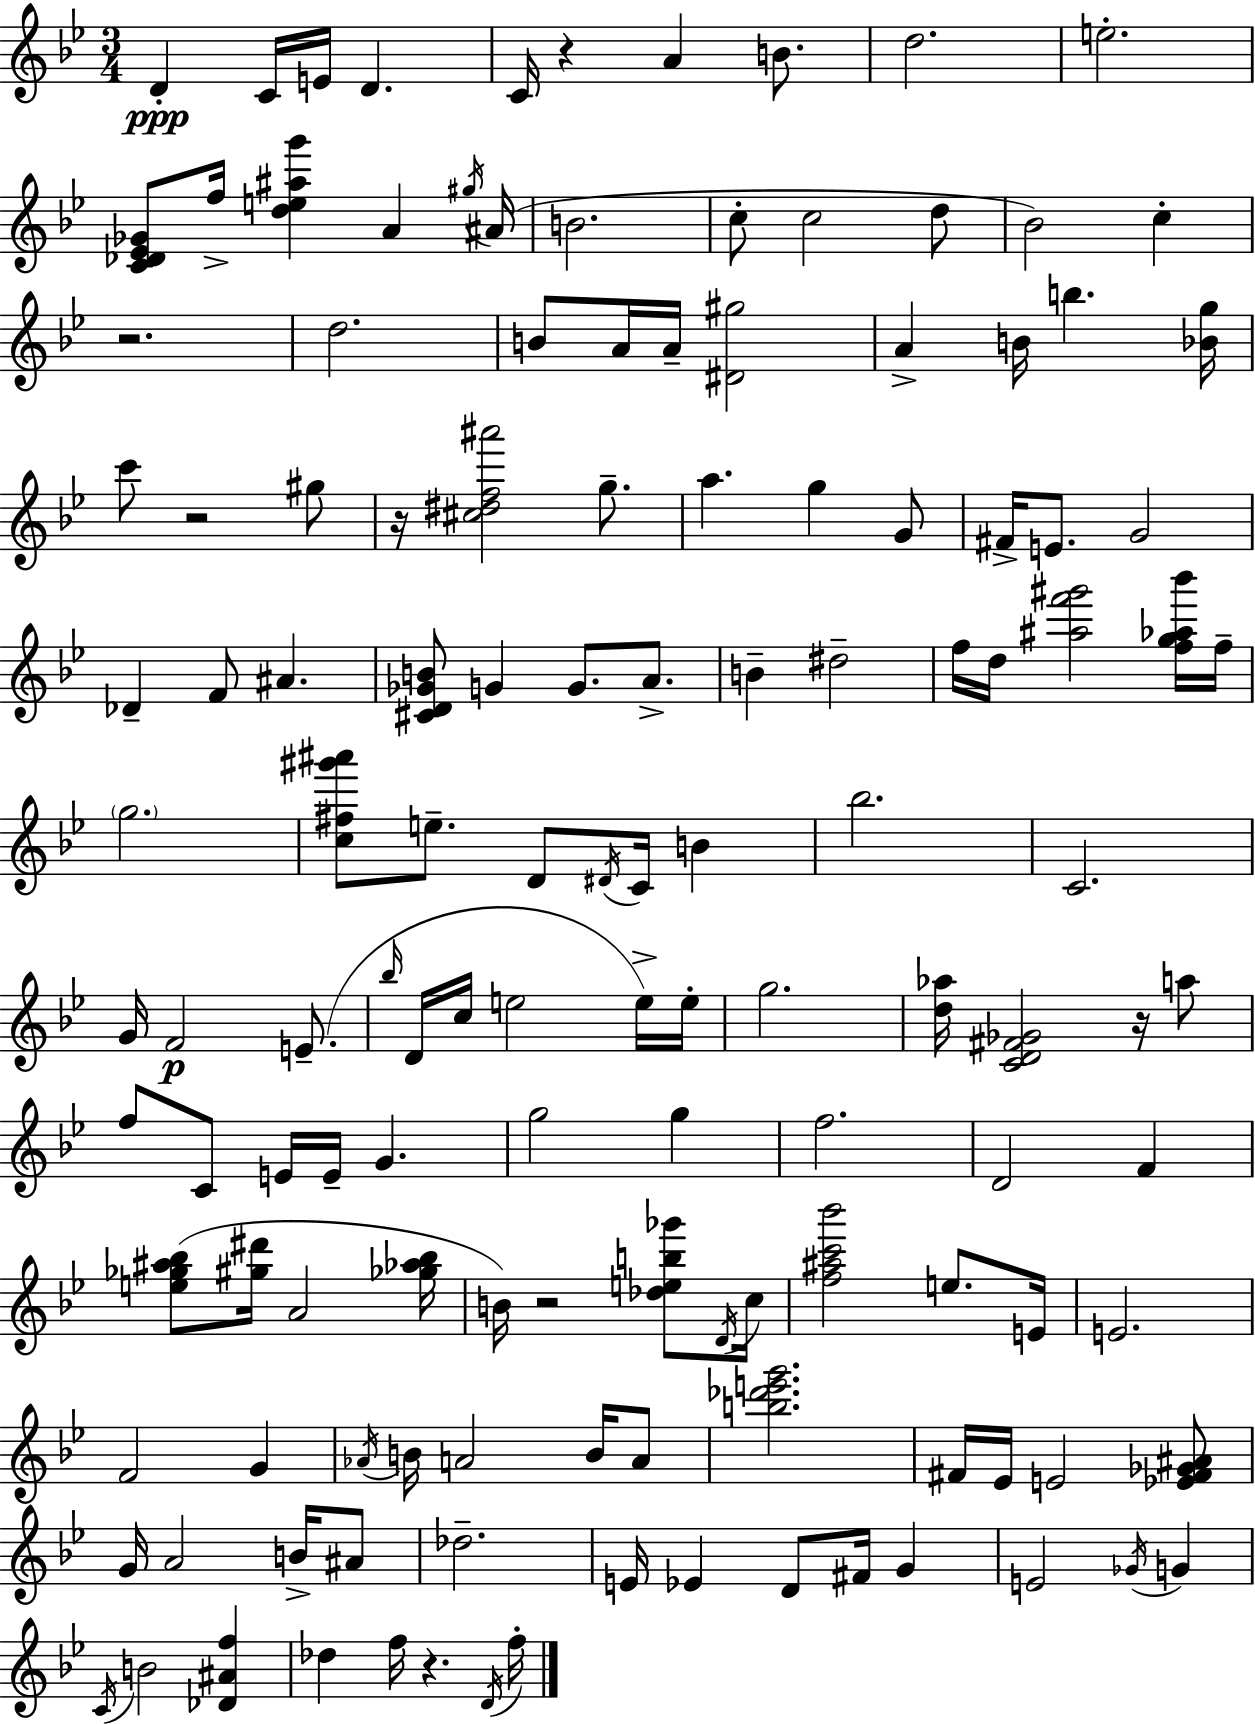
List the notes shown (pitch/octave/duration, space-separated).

D4/q C4/s E4/s D4/q. C4/s R/q A4/q B4/e. D5/h. E5/h. [C4,Db4,Eb4,Gb4]/e F5/s [D5,E5,A#5,G6]/q A4/q {G#5/s} A#4/s B4/h. C5/e C5/h D5/e Bb4/h C5/q R/h. D5/h. B4/e A4/s A4/s [D#4,G#5]/h A4/q B4/s B5/q. [Bb4,G5]/s C6/e R/h G#5/e R/s [C#5,D#5,F5,A#6]/h G5/e. A5/q. G5/q G4/e F#4/s E4/e. G4/h Db4/q F4/e A#4/q. [C#4,D4,Gb4,B4]/e G4/q G4/e. A4/e. B4/q D#5/h F5/s D5/s [A#5,F6,G#6]/h [F5,G5,Ab5,Bb6]/s F5/s G5/h. [C5,F#5,G#6,A#6]/e E5/e. D4/e {D#4/s} C4/s B4/q Bb5/h. C4/h. G4/s F4/h E4/e. {Bb5/s} D4/s C5/s E5/h E5/s E5/s G5/h. [D5,Ab5]/s [C4,D4,F#4,Gb4]/h R/s A5/e F5/e C4/e E4/s E4/s G4/q. G5/h G5/q F5/h. D4/h F4/q [E5,Gb5,A#5,Bb5]/e [G#5,D#6]/s A4/h [Gb5,Ab5,Bb5]/s B4/s R/h [Db5,E5,B5,Gb6]/e {D4/s} C5/s [F5,A#5,C6,Bb6]/h E5/e. E4/s E4/h. F4/h G4/q {Ab4/s} B4/s A4/h B4/s A4/e [B5,Db6,E6,G6]/h. F#4/s Eb4/s E4/h [Eb4,F#4,Gb4,A#4]/e G4/s A4/h B4/s A#4/e Db5/h. E4/s Eb4/q D4/e F#4/s G4/q E4/h {Gb4/s} G4/q {C4/s} B4/h [Db4,A#4,F5]/q Db5/q F5/s R/q. {D4/s} F5/s